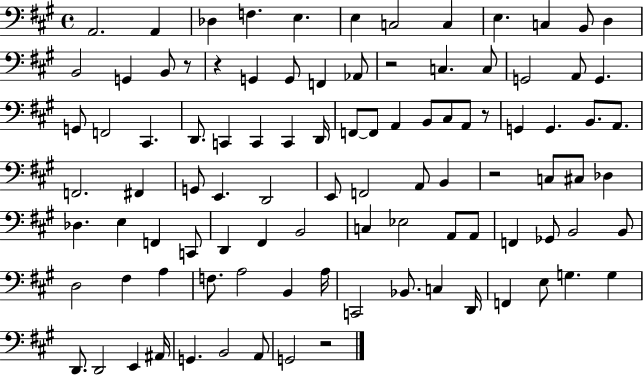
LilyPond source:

{
  \clef bass
  \time 4/4
  \defaultTimeSignature
  \key a \major
  a,2. a,4 | des4 f4. e4. | e4 c2 c4 | e4. c4 b,8 d4 | \break b,2 g,4 b,8 r8 | r4 g,4 g,8 f,4 aes,8 | r2 c4. c8 | g,2 a,8 g,4. | \break g,8 f,2 cis,4. | d,8. c,4 c,4 c,4 d,16 | f,8~ f,8 a,4 b,8 cis8 a,8 r8 | g,4 g,4. b,8. a,8. | \break f,2. fis,4 | g,8 e,4. d,2 | e,8 f,2 a,8 b,4 | r2 c8 cis8 des4 | \break des4. e4 f,4 c,8 | d,4 fis,4 b,2 | c4 ees2 a,8 a,8 | f,4 ges,8 b,2 b,8 | \break d2 fis4 a4 | f8. a2 b,4 a16 | c,2 bes,8. c4 d,16 | f,4 e8 g4. g4 | \break d,8. d,2 e,4 ais,16 | g,4. b,2 a,8 | g,2 r2 | \bar "|."
}